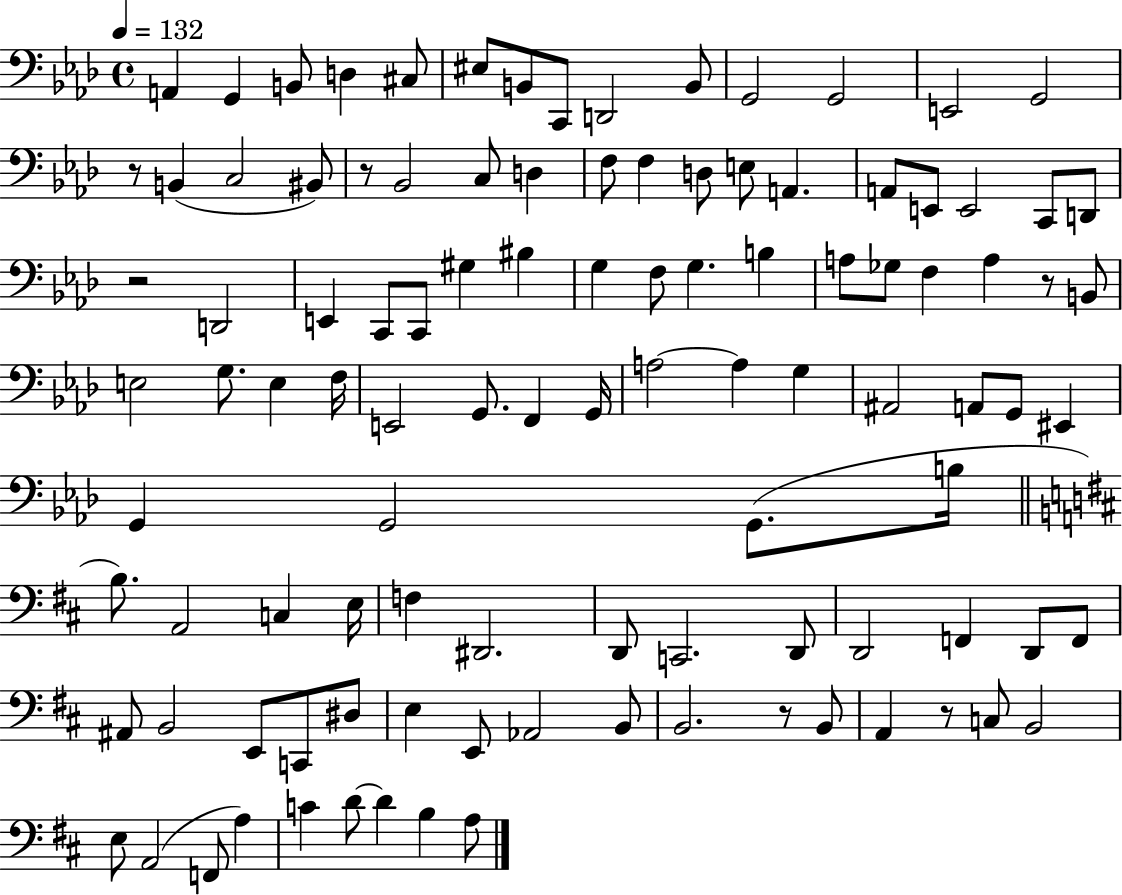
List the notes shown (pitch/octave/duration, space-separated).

A2/q G2/q B2/e D3/q C#3/e E#3/e B2/e C2/e D2/h B2/e G2/h G2/h E2/h G2/h R/e B2/q C3/h B#2/e R/e Bb2/h C3/e D3/q F3/e F3/q D3/e E3/e A2/q. A2/e E2/e E2/h C2/e D2/e R/h D2/h E2/q C2/e C2/e G#3/q B#3/q G3/q F3/e G3/q. B3/q A3/e Gb3/e F3/q A3/q R/e B2/e E3/h G3/e. E3/q F3/s E2/h G2/e. F2/q G2/s A3/h A3/q G3/q A#2/h A2/e G2/e E#2/q G2/q G2/h G2/e. B3/s B3/e. A2/h C3/q E3/s F3/q D#2/h. D2/e C2/h. D2/e D2/h F2/q D2/e F2/e A#2/e B2/h E2/e C2/e D#3/e E3/q E2/e Ab2/h B2/e B2/h. R/e B2/e A2/q R/e C3/e B2/h E3/e A2/h F2/e A3/q C4/q D4/e D4/q B3/q A3/e